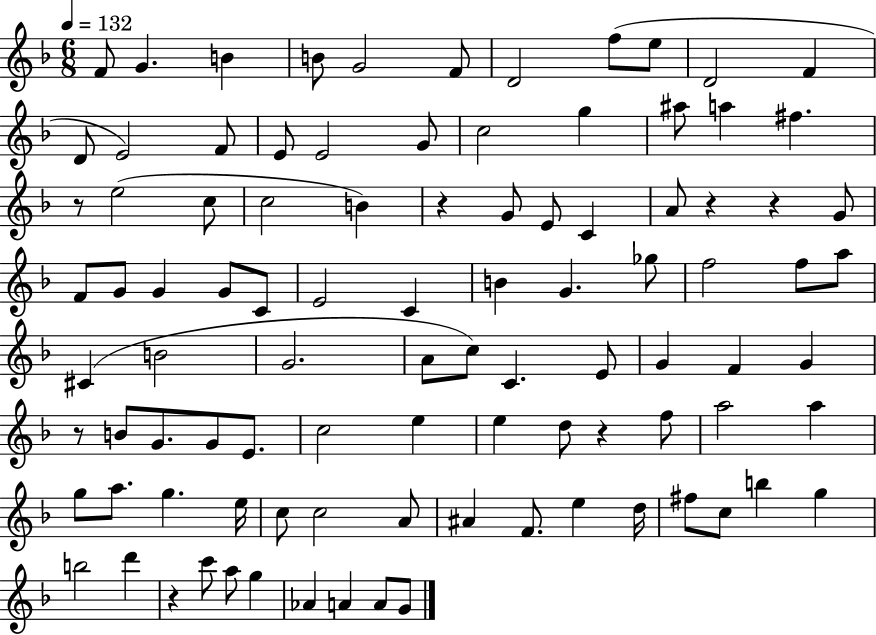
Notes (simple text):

F4/e G4/q. B4/q B4/e G4/h F4/e D4/h F5/e E5/e D4/h F4/q D4/e E4/h F4/e E4/e E4/h G4/e C5/h G5/q A#5/e A5/q F#5/q. R/e E5/h C5/e C5/h B4/q R/q G4/e E4/e C4/q A4/e R/q R/q G4/e F4/e G4/e G4/q G4/e C4/e E4/h C4/q B4/q G4/q. Gb5/e F5/h F5/e A5/e C#4/q B4/h G4/h. A4/e C5/e C4/q. E4/e G4/q F4/q G4/q R/e B4/e G4/e. G4/e E4/e. C5/h E5/q E5/q D5/e R/q F5/e A5/h A5/q G5/e A5/e. G5/q. E5/s C5/e C5/h A4/e A#4/q F4/e. E5/q D5/s F#5/e C5/e B5/q G5/q B5/h D6/q R/q C6/e A5/e G5/q Ab4/q A4/q A4/e G4/e